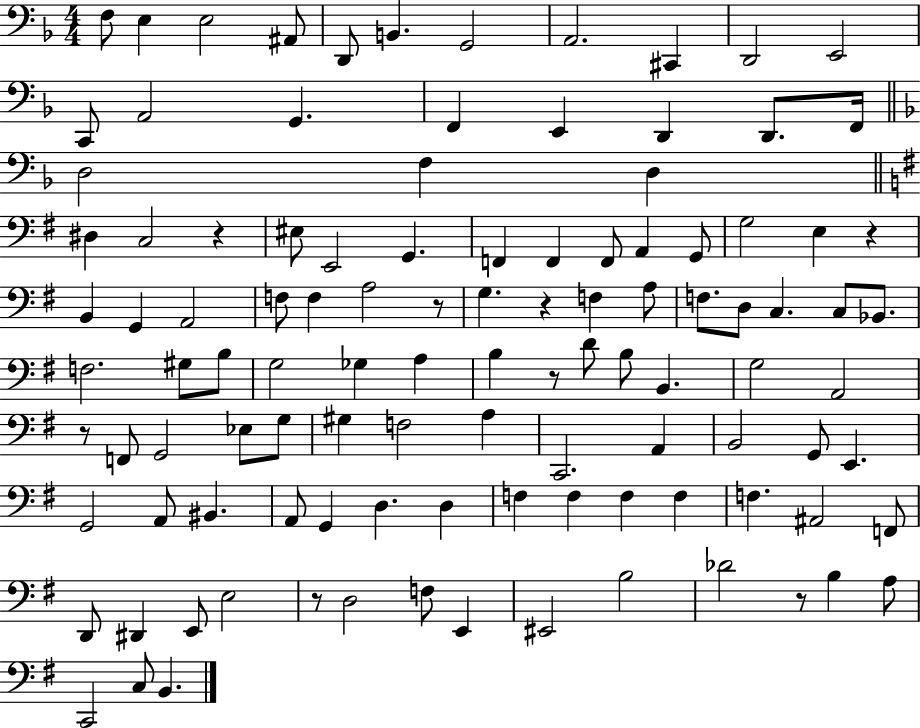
{
  \clef bass
  \numericTimeSignature
  \time 4/4
  \key f \major
  f8 e4 e2 ais,8 | d,8 b,4. g,2 | a,2. cis,4 | d,2 e,2 | \break c,8 a,2 g,4. | f,4 e,4 d,4 d,8. f,16 | \bar "||" \break \key f \major d2 f4 d4 | \bar "||" \break \key g \major dis4 c2 r4 | eis8 e,2 g,4. | f,4 f,4 f,8 a,4 g,8 | g2 e4 r4 | \break b,4 g,4 a,2 | f8 f4 a2 r8 | g4. r4 f4 a8 | f8. d8 c4. c8 bes,8. | \break f2. gis8 b8 | g2 ges4 a4 | b4 r8 d'8 b8 b,4. | g2 a,2 | \break r8 f,8 g,2 ees8 g8 | gis4 f2 a4 | c,2. a,4 | b,2 g,8 e,4. | \break g,2 a,8 bis,4. | a,8 g,4 d4. d4 | f4 f4 f4 f4 | f4. ais,2 f,8 | \break d,8 dis,4 e,8 e2 | r8 d2 f8 e,4 | eis,2 b2 | des'2 r8 b4 a8 | \break c,2 c8 b,4. | \bar "|."
}